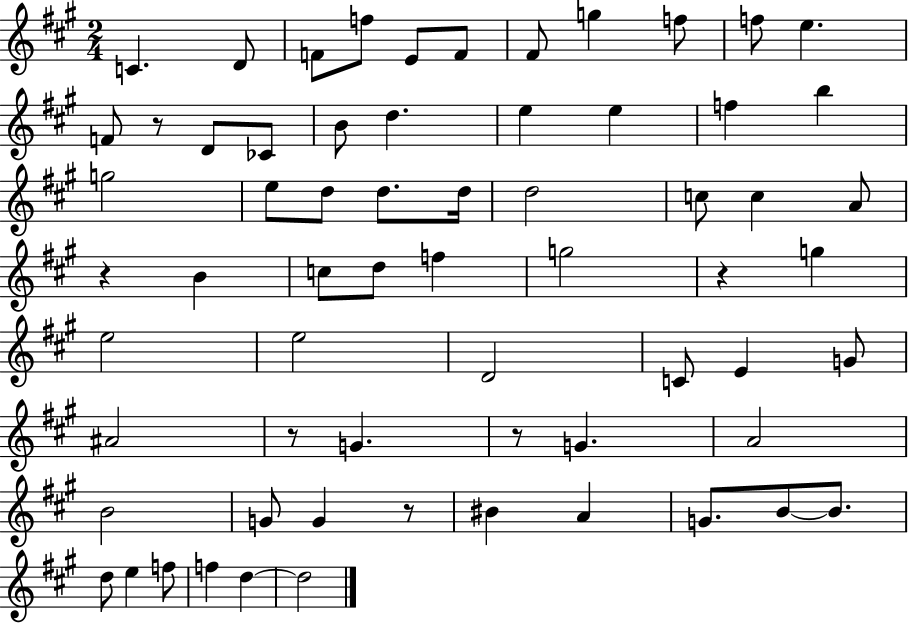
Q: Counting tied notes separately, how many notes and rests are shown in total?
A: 65